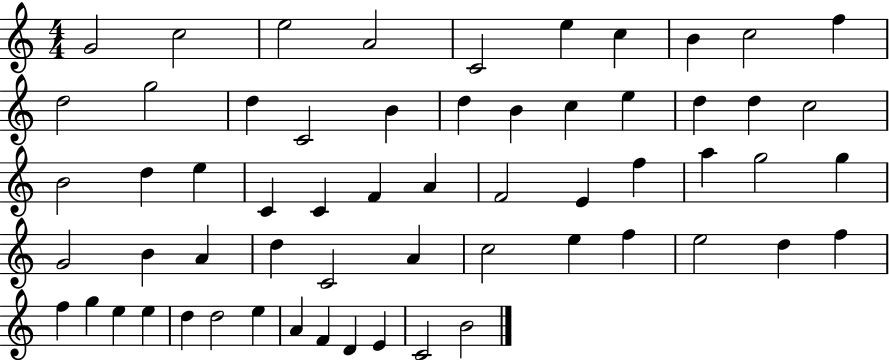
{
  \clef treble
  \numericTimeSignature
  \time 4/4
  \key c \major
  g'2 c''2 | e''2 a'2 | c'2 e''4 c''4 | b'4 c''2 f''4 | \break d''2 g''2 | d''4 c'2 b'4 | d''4 b'4 c''4 e''4 | d''4 d''4 c''2 | \break b'2 d''4 e''4 | c'4 c'4 f'4 a'4 | f'2 e'4 f''4 | a''4 g''2 g''4 | \break g'2 b'4 a'4 | d''4 c'2 a'4 | c''2 e''4 f''4 | e''2 d''4 f''4 | \break f''4 g''4 e''4 e''4 | d''4 d''2 e''4 | a'4 f'4 d'4 e'4 | c'2 b'2 | \break \bar "|."
}